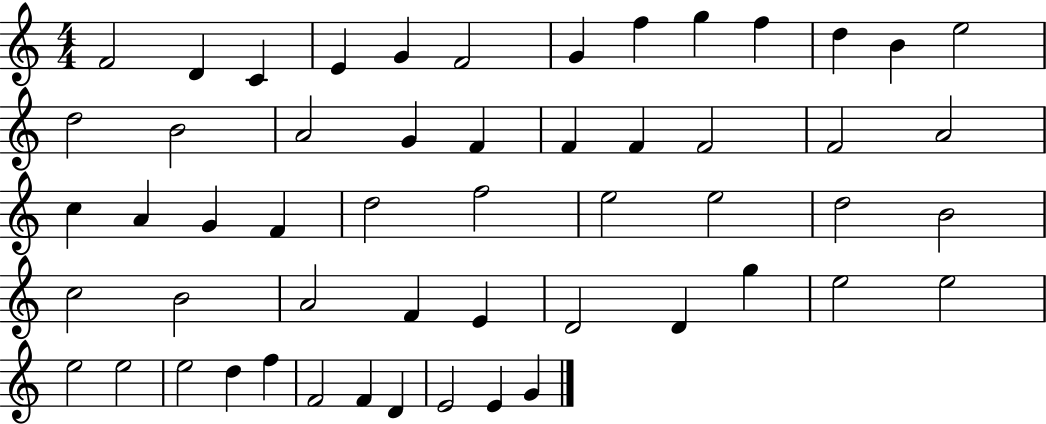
F4/h D4/q C4/q E4/q G4/q F4/h G4/q F5/q G5/q F5/q D5/q B4/q E5/h D5/h B4/h A4/h G4/q F4/q F4/q F4/q F4/h F4/h A4/h C5/q A4/q G4/q F4/q D5/h F5/h E5/h E5/h D5/h B4/h C5/h B4/h A4/h F4/q E4/q D4/h D4/q G5/q E5/h E5/h E5/h E5/h E5/h D5/q F5/q F4/h F4/q D4/q E4/h E4/q G4/q